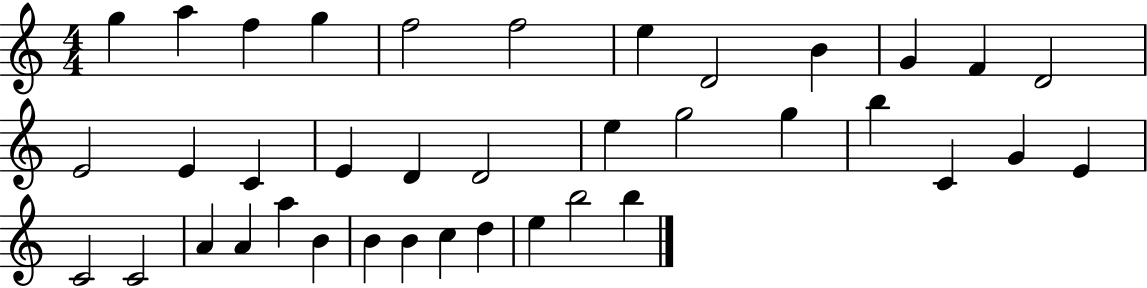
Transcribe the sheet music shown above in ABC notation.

X:1
T:
M:4/4
L:1/8
K:C
g2 a2 f2 g2 | f4 f4 | e2 D4 B2 | G2 F2 D4 |
E4 E2 C2 | E2 D2 D4 | e2 g4 g2 | b2 C2 G2 E2 |
C4 C4 | A2 A2 a2 B2 | B2 B2 c2 d2 | e2 b4 b2 |]